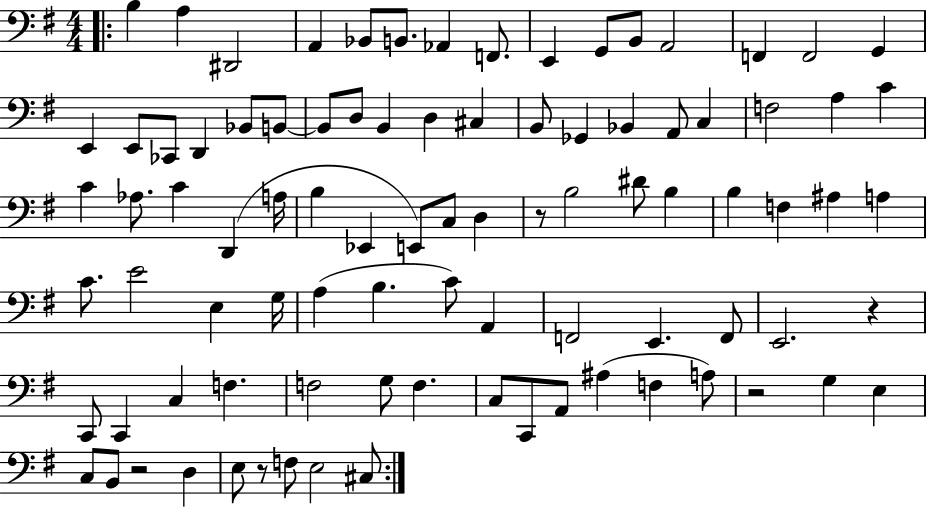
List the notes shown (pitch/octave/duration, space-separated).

B3/q A3/q D#2/h A2/q Bb2/e B2/e. Ab2/q F2/e. E2/q G2/e B2/e A2/h F2/q F2/h G2/q E2/q E2/e Cb2/e D2/q Bb2/e B2/e B2/e D3/e B2/q D3/q C#3/q B2/e Gb2/q Bb2/q A2/e C3/q F3/h A3/q C4/q C4/q Ab3/e. C4/q D2/q A3/s B3/q Eb2/q E2/e C3/e D3/q R/e B3/h D#4/e B3/q B3/q F3/q A#3/q A3/q C4/e. E4/h E3/q G3/s A3/q B3/q. C4/e A2/q F2/h E2/q. F2/e E2/h. R/q C2/e C2/q C3/q F3/q. F3/h G3/e F3/q. C3/e C2/e A2/e A#3/q F3/q A3/e R/h G3/q E3/q C3/e B2/e R/h D3/q E3/e R/e F3/e E3/h C#3/e